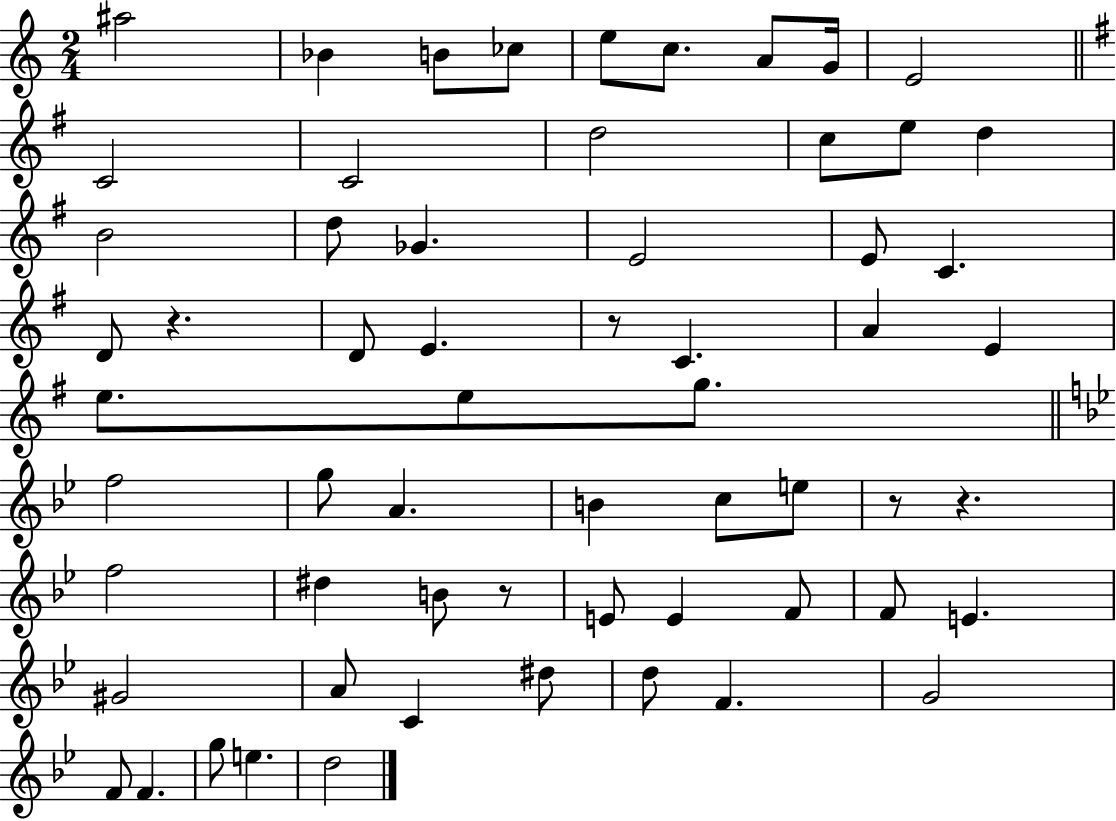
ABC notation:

X:1
T:
M:2/4
L:1/8
K:C
^a4 | _B2 =B _c | e c3/2 A G/2 | E4 ||
K:G
C4 | C4 | d4 | c e d2 |
B4 | d _G3 | E4 | E C3 |
D z3 | D E3 | z C3 | A2 E2 |
e3/2 e g3/2 ||
K:Bb
f4 | g A3 | =B2 c =e | z z3 |
f4 | ^d2 =B z | =E =E2 F | F =E3 |
^G4 | A C2 ^d | d F3 | G4 |
F F3 | g =e3 | d4 |]